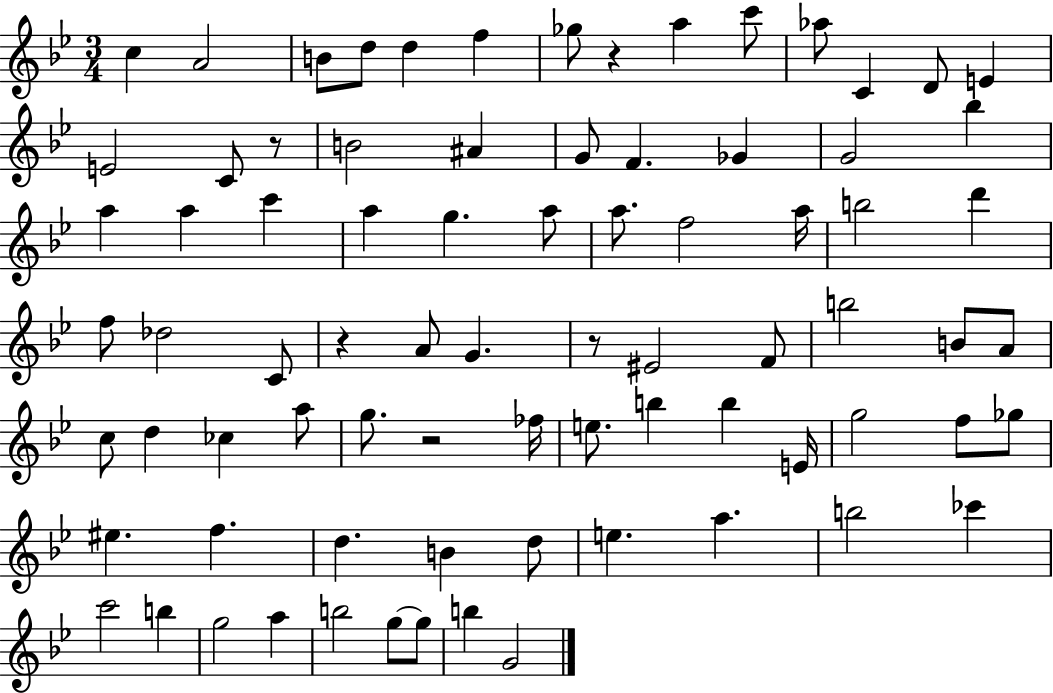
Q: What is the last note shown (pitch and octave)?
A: G4